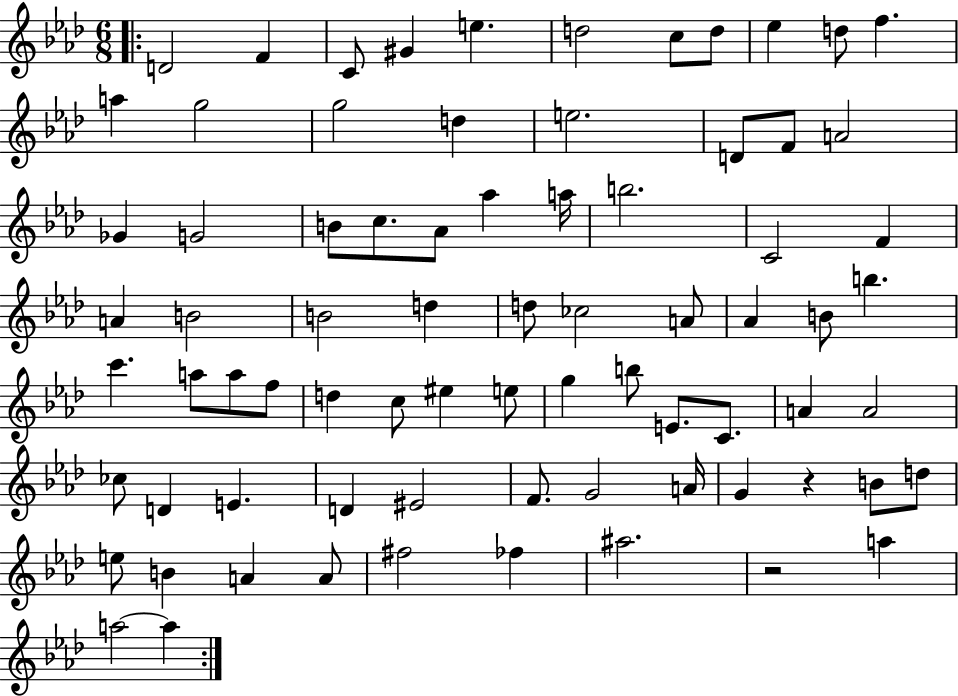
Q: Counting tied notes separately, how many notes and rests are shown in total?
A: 76